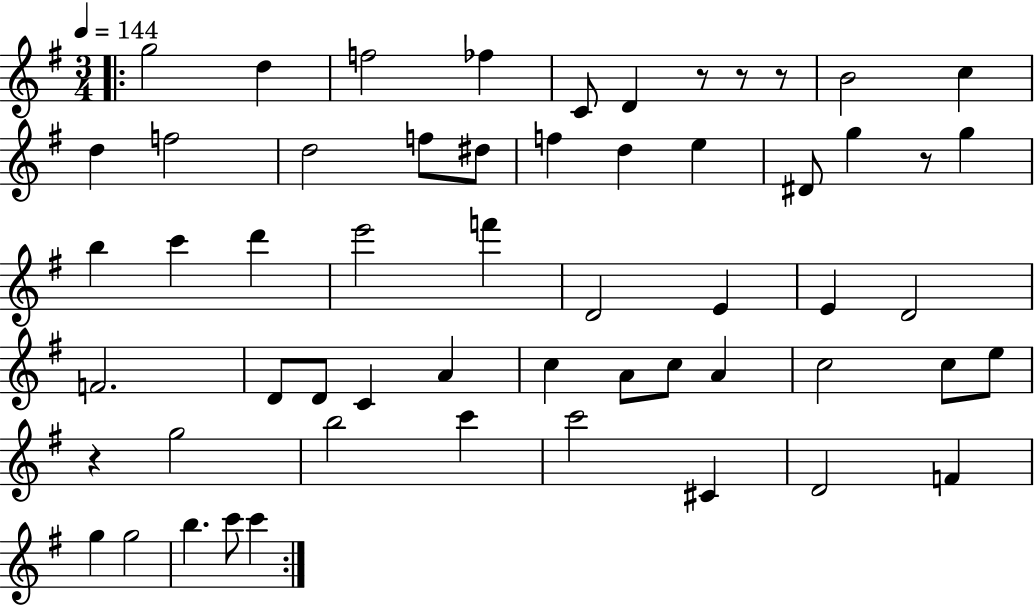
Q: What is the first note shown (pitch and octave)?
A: G5